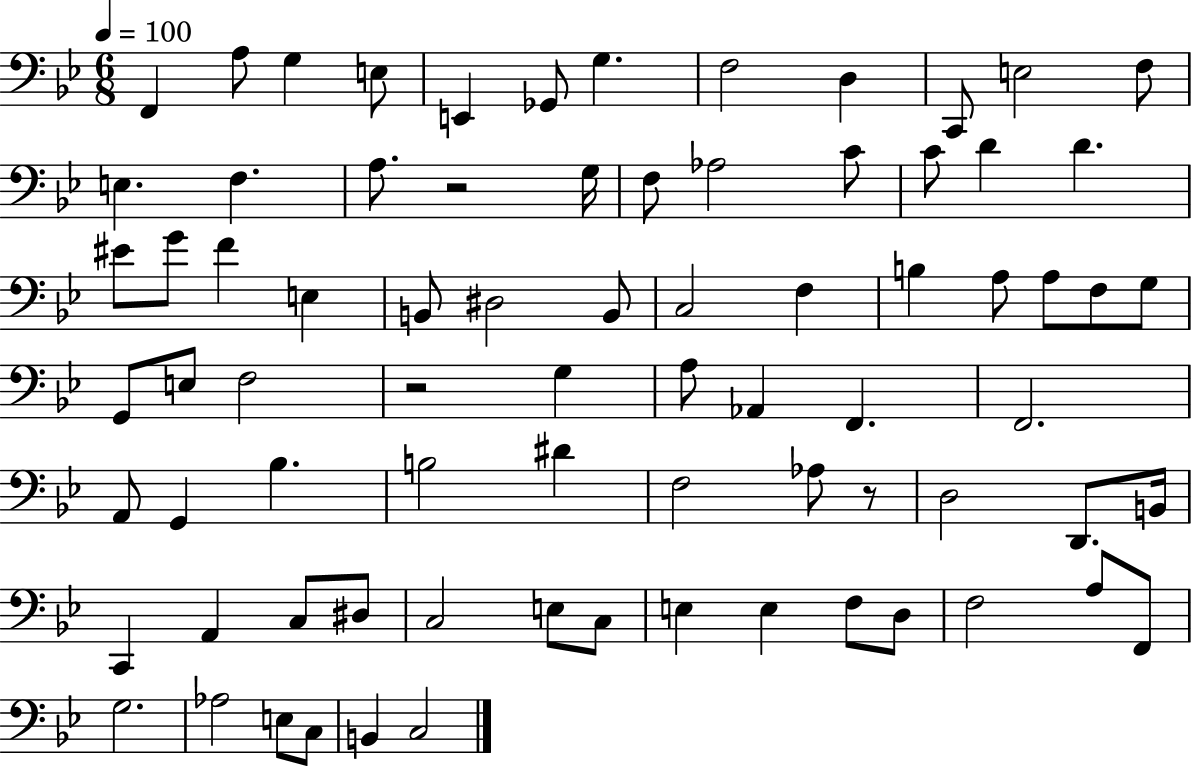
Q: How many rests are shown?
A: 3